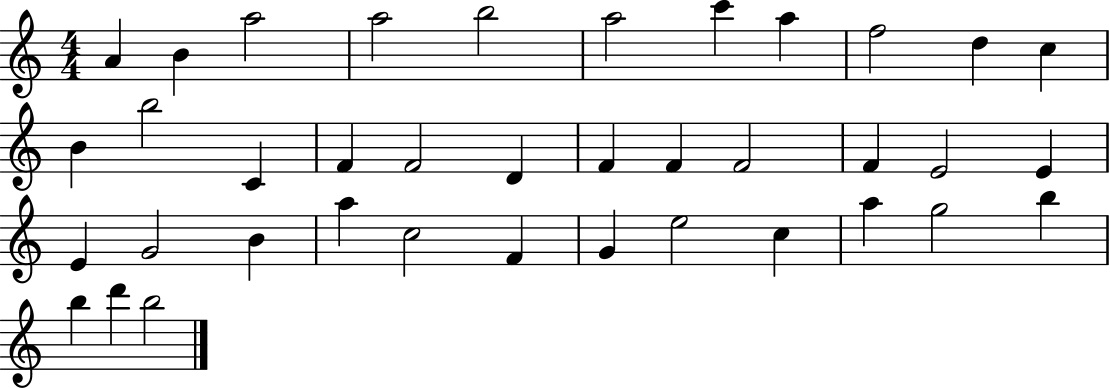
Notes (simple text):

A4/q B4/q A5/h A5/h B5/h A5/h C6/q A5/q F5/h D5/q C5/q B4/q B5/h C4/q F4/q F4/h D4/q F4/q F4/q F4/h F4/q E4/h E4/q E4/q G4/h B4/q A5/q C5/h F4/q G4/q E5/h C5/q A5/q G5/h B5/q B5/q D6/q B5/h